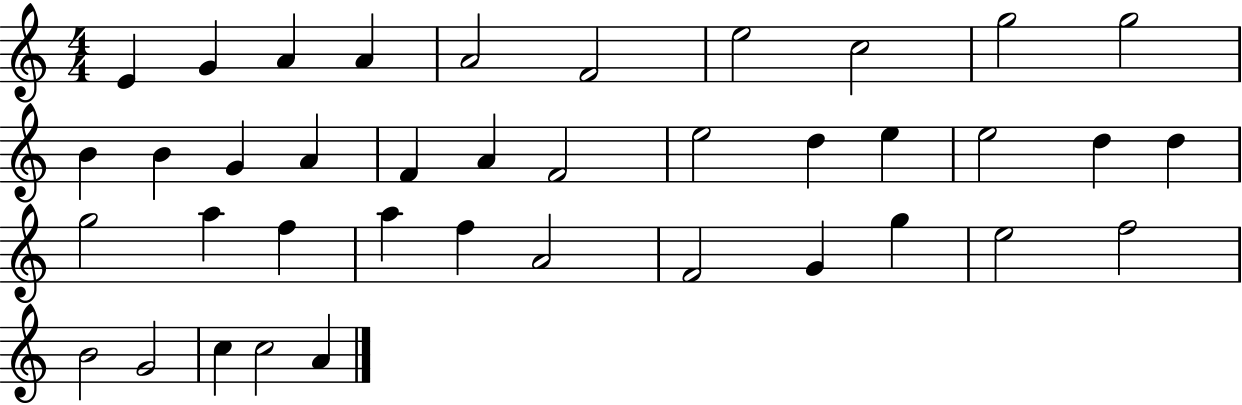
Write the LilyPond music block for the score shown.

{
  \clef treble
  \numericTimeSignature
  \time 4/4
  \key c \major
  e'4 g'4 a'4 a'4 | a'2 f'2 | e''2 c''2 | g''2 g''2 | \break b'4 b'4 g'4 a'4 | f'4 a'4 f'2 | e''2 d''4 e''4 | e''2 d''4 d''4 | \break g''2 a''4 f''4 | a''4 f''4 a'2 | f'2 g'4 g''4 | e''2 f''2 | \break b'2 g'2 | c''4 c''2 a'4 | \bar "|."
}